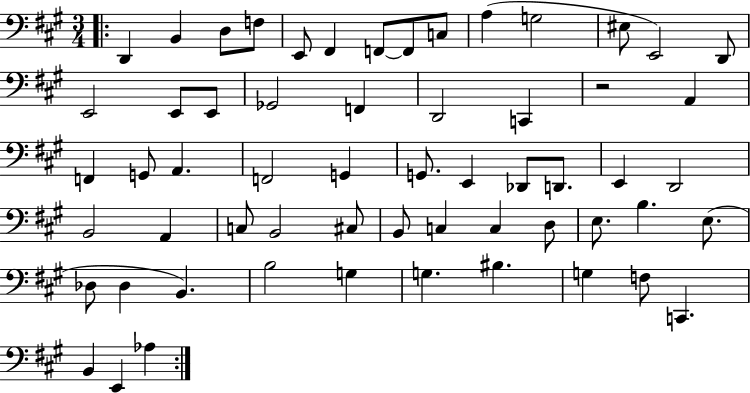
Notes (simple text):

D2/q B2/q D3/e F3/e E2/e F#2/q F2/e F2/e C3/e A3/q G3/h E#3/e E2/h D2/e E2/h E2/e E2/e Gb2/h F2/q D2/h C2/q R/h A2/q F2/q G2/e A2/q. F2/h G2/q G2/e. E2/q Db2/e D2/e. E2/q D2/h B2/h A2/q C3/e B2/h C#3/e B2/e C3/q C3/q D3/e E3/e. B3/q. E3/e. Db3/e Db3/q B2/q. B3/h G3/q G3/q. B#3/q. G3/q F3/e C2/q. B2/q E2/q Ab3/q